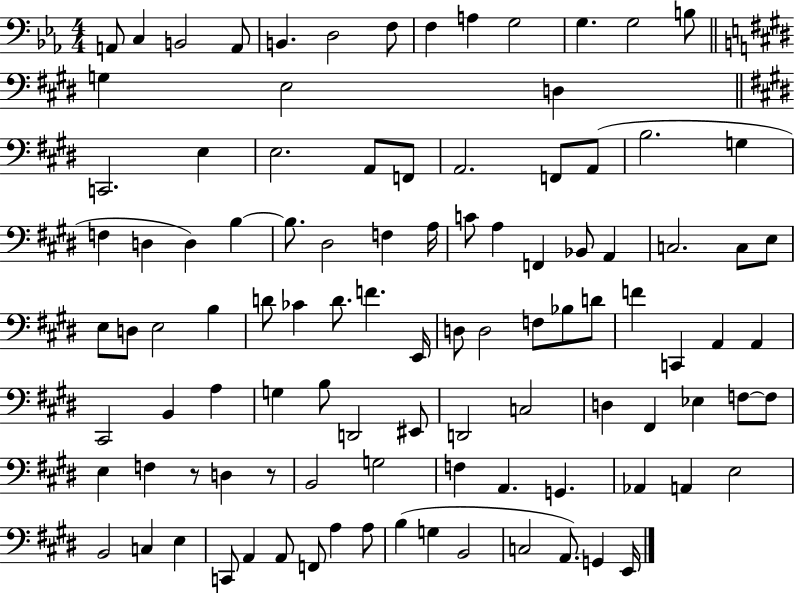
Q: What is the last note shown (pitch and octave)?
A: E2